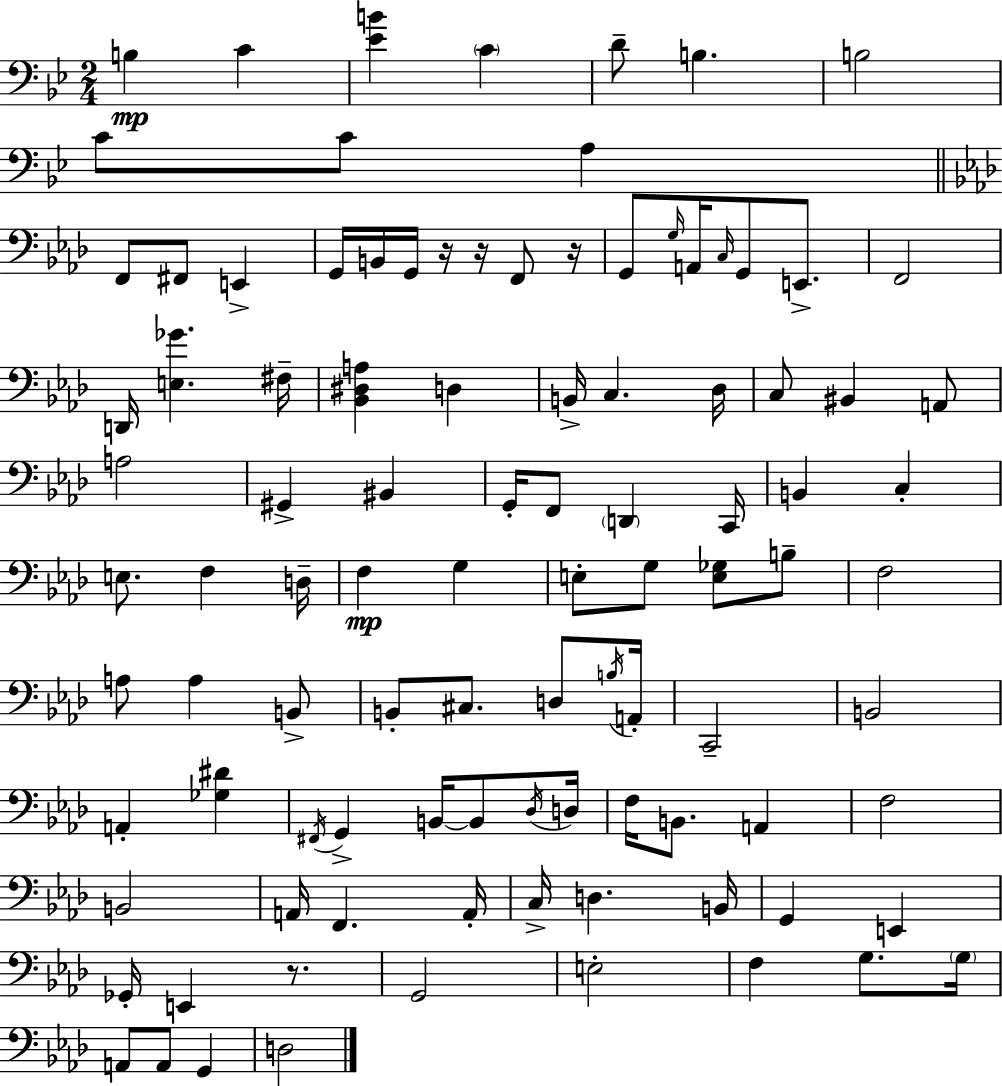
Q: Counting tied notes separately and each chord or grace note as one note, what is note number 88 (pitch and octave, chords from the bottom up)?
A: G2